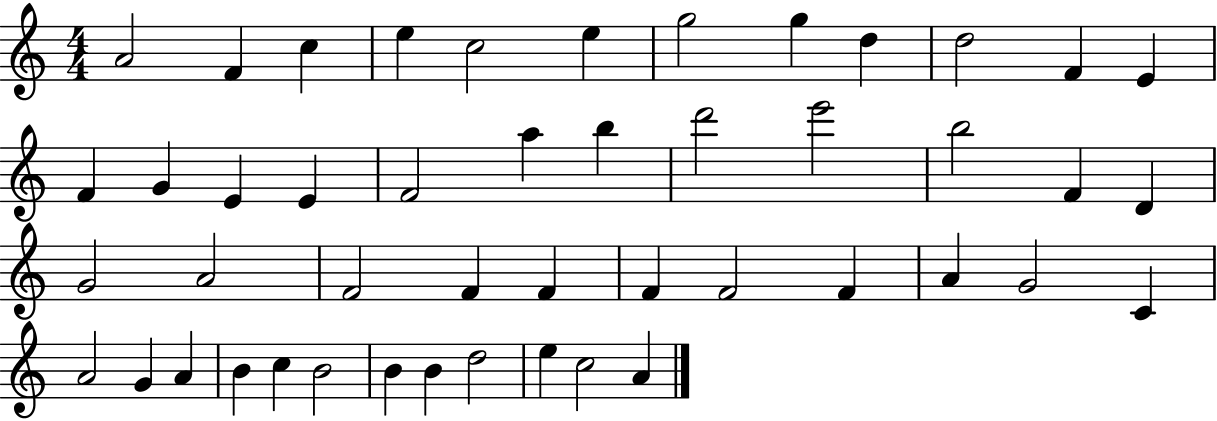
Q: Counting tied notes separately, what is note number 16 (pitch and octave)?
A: E4